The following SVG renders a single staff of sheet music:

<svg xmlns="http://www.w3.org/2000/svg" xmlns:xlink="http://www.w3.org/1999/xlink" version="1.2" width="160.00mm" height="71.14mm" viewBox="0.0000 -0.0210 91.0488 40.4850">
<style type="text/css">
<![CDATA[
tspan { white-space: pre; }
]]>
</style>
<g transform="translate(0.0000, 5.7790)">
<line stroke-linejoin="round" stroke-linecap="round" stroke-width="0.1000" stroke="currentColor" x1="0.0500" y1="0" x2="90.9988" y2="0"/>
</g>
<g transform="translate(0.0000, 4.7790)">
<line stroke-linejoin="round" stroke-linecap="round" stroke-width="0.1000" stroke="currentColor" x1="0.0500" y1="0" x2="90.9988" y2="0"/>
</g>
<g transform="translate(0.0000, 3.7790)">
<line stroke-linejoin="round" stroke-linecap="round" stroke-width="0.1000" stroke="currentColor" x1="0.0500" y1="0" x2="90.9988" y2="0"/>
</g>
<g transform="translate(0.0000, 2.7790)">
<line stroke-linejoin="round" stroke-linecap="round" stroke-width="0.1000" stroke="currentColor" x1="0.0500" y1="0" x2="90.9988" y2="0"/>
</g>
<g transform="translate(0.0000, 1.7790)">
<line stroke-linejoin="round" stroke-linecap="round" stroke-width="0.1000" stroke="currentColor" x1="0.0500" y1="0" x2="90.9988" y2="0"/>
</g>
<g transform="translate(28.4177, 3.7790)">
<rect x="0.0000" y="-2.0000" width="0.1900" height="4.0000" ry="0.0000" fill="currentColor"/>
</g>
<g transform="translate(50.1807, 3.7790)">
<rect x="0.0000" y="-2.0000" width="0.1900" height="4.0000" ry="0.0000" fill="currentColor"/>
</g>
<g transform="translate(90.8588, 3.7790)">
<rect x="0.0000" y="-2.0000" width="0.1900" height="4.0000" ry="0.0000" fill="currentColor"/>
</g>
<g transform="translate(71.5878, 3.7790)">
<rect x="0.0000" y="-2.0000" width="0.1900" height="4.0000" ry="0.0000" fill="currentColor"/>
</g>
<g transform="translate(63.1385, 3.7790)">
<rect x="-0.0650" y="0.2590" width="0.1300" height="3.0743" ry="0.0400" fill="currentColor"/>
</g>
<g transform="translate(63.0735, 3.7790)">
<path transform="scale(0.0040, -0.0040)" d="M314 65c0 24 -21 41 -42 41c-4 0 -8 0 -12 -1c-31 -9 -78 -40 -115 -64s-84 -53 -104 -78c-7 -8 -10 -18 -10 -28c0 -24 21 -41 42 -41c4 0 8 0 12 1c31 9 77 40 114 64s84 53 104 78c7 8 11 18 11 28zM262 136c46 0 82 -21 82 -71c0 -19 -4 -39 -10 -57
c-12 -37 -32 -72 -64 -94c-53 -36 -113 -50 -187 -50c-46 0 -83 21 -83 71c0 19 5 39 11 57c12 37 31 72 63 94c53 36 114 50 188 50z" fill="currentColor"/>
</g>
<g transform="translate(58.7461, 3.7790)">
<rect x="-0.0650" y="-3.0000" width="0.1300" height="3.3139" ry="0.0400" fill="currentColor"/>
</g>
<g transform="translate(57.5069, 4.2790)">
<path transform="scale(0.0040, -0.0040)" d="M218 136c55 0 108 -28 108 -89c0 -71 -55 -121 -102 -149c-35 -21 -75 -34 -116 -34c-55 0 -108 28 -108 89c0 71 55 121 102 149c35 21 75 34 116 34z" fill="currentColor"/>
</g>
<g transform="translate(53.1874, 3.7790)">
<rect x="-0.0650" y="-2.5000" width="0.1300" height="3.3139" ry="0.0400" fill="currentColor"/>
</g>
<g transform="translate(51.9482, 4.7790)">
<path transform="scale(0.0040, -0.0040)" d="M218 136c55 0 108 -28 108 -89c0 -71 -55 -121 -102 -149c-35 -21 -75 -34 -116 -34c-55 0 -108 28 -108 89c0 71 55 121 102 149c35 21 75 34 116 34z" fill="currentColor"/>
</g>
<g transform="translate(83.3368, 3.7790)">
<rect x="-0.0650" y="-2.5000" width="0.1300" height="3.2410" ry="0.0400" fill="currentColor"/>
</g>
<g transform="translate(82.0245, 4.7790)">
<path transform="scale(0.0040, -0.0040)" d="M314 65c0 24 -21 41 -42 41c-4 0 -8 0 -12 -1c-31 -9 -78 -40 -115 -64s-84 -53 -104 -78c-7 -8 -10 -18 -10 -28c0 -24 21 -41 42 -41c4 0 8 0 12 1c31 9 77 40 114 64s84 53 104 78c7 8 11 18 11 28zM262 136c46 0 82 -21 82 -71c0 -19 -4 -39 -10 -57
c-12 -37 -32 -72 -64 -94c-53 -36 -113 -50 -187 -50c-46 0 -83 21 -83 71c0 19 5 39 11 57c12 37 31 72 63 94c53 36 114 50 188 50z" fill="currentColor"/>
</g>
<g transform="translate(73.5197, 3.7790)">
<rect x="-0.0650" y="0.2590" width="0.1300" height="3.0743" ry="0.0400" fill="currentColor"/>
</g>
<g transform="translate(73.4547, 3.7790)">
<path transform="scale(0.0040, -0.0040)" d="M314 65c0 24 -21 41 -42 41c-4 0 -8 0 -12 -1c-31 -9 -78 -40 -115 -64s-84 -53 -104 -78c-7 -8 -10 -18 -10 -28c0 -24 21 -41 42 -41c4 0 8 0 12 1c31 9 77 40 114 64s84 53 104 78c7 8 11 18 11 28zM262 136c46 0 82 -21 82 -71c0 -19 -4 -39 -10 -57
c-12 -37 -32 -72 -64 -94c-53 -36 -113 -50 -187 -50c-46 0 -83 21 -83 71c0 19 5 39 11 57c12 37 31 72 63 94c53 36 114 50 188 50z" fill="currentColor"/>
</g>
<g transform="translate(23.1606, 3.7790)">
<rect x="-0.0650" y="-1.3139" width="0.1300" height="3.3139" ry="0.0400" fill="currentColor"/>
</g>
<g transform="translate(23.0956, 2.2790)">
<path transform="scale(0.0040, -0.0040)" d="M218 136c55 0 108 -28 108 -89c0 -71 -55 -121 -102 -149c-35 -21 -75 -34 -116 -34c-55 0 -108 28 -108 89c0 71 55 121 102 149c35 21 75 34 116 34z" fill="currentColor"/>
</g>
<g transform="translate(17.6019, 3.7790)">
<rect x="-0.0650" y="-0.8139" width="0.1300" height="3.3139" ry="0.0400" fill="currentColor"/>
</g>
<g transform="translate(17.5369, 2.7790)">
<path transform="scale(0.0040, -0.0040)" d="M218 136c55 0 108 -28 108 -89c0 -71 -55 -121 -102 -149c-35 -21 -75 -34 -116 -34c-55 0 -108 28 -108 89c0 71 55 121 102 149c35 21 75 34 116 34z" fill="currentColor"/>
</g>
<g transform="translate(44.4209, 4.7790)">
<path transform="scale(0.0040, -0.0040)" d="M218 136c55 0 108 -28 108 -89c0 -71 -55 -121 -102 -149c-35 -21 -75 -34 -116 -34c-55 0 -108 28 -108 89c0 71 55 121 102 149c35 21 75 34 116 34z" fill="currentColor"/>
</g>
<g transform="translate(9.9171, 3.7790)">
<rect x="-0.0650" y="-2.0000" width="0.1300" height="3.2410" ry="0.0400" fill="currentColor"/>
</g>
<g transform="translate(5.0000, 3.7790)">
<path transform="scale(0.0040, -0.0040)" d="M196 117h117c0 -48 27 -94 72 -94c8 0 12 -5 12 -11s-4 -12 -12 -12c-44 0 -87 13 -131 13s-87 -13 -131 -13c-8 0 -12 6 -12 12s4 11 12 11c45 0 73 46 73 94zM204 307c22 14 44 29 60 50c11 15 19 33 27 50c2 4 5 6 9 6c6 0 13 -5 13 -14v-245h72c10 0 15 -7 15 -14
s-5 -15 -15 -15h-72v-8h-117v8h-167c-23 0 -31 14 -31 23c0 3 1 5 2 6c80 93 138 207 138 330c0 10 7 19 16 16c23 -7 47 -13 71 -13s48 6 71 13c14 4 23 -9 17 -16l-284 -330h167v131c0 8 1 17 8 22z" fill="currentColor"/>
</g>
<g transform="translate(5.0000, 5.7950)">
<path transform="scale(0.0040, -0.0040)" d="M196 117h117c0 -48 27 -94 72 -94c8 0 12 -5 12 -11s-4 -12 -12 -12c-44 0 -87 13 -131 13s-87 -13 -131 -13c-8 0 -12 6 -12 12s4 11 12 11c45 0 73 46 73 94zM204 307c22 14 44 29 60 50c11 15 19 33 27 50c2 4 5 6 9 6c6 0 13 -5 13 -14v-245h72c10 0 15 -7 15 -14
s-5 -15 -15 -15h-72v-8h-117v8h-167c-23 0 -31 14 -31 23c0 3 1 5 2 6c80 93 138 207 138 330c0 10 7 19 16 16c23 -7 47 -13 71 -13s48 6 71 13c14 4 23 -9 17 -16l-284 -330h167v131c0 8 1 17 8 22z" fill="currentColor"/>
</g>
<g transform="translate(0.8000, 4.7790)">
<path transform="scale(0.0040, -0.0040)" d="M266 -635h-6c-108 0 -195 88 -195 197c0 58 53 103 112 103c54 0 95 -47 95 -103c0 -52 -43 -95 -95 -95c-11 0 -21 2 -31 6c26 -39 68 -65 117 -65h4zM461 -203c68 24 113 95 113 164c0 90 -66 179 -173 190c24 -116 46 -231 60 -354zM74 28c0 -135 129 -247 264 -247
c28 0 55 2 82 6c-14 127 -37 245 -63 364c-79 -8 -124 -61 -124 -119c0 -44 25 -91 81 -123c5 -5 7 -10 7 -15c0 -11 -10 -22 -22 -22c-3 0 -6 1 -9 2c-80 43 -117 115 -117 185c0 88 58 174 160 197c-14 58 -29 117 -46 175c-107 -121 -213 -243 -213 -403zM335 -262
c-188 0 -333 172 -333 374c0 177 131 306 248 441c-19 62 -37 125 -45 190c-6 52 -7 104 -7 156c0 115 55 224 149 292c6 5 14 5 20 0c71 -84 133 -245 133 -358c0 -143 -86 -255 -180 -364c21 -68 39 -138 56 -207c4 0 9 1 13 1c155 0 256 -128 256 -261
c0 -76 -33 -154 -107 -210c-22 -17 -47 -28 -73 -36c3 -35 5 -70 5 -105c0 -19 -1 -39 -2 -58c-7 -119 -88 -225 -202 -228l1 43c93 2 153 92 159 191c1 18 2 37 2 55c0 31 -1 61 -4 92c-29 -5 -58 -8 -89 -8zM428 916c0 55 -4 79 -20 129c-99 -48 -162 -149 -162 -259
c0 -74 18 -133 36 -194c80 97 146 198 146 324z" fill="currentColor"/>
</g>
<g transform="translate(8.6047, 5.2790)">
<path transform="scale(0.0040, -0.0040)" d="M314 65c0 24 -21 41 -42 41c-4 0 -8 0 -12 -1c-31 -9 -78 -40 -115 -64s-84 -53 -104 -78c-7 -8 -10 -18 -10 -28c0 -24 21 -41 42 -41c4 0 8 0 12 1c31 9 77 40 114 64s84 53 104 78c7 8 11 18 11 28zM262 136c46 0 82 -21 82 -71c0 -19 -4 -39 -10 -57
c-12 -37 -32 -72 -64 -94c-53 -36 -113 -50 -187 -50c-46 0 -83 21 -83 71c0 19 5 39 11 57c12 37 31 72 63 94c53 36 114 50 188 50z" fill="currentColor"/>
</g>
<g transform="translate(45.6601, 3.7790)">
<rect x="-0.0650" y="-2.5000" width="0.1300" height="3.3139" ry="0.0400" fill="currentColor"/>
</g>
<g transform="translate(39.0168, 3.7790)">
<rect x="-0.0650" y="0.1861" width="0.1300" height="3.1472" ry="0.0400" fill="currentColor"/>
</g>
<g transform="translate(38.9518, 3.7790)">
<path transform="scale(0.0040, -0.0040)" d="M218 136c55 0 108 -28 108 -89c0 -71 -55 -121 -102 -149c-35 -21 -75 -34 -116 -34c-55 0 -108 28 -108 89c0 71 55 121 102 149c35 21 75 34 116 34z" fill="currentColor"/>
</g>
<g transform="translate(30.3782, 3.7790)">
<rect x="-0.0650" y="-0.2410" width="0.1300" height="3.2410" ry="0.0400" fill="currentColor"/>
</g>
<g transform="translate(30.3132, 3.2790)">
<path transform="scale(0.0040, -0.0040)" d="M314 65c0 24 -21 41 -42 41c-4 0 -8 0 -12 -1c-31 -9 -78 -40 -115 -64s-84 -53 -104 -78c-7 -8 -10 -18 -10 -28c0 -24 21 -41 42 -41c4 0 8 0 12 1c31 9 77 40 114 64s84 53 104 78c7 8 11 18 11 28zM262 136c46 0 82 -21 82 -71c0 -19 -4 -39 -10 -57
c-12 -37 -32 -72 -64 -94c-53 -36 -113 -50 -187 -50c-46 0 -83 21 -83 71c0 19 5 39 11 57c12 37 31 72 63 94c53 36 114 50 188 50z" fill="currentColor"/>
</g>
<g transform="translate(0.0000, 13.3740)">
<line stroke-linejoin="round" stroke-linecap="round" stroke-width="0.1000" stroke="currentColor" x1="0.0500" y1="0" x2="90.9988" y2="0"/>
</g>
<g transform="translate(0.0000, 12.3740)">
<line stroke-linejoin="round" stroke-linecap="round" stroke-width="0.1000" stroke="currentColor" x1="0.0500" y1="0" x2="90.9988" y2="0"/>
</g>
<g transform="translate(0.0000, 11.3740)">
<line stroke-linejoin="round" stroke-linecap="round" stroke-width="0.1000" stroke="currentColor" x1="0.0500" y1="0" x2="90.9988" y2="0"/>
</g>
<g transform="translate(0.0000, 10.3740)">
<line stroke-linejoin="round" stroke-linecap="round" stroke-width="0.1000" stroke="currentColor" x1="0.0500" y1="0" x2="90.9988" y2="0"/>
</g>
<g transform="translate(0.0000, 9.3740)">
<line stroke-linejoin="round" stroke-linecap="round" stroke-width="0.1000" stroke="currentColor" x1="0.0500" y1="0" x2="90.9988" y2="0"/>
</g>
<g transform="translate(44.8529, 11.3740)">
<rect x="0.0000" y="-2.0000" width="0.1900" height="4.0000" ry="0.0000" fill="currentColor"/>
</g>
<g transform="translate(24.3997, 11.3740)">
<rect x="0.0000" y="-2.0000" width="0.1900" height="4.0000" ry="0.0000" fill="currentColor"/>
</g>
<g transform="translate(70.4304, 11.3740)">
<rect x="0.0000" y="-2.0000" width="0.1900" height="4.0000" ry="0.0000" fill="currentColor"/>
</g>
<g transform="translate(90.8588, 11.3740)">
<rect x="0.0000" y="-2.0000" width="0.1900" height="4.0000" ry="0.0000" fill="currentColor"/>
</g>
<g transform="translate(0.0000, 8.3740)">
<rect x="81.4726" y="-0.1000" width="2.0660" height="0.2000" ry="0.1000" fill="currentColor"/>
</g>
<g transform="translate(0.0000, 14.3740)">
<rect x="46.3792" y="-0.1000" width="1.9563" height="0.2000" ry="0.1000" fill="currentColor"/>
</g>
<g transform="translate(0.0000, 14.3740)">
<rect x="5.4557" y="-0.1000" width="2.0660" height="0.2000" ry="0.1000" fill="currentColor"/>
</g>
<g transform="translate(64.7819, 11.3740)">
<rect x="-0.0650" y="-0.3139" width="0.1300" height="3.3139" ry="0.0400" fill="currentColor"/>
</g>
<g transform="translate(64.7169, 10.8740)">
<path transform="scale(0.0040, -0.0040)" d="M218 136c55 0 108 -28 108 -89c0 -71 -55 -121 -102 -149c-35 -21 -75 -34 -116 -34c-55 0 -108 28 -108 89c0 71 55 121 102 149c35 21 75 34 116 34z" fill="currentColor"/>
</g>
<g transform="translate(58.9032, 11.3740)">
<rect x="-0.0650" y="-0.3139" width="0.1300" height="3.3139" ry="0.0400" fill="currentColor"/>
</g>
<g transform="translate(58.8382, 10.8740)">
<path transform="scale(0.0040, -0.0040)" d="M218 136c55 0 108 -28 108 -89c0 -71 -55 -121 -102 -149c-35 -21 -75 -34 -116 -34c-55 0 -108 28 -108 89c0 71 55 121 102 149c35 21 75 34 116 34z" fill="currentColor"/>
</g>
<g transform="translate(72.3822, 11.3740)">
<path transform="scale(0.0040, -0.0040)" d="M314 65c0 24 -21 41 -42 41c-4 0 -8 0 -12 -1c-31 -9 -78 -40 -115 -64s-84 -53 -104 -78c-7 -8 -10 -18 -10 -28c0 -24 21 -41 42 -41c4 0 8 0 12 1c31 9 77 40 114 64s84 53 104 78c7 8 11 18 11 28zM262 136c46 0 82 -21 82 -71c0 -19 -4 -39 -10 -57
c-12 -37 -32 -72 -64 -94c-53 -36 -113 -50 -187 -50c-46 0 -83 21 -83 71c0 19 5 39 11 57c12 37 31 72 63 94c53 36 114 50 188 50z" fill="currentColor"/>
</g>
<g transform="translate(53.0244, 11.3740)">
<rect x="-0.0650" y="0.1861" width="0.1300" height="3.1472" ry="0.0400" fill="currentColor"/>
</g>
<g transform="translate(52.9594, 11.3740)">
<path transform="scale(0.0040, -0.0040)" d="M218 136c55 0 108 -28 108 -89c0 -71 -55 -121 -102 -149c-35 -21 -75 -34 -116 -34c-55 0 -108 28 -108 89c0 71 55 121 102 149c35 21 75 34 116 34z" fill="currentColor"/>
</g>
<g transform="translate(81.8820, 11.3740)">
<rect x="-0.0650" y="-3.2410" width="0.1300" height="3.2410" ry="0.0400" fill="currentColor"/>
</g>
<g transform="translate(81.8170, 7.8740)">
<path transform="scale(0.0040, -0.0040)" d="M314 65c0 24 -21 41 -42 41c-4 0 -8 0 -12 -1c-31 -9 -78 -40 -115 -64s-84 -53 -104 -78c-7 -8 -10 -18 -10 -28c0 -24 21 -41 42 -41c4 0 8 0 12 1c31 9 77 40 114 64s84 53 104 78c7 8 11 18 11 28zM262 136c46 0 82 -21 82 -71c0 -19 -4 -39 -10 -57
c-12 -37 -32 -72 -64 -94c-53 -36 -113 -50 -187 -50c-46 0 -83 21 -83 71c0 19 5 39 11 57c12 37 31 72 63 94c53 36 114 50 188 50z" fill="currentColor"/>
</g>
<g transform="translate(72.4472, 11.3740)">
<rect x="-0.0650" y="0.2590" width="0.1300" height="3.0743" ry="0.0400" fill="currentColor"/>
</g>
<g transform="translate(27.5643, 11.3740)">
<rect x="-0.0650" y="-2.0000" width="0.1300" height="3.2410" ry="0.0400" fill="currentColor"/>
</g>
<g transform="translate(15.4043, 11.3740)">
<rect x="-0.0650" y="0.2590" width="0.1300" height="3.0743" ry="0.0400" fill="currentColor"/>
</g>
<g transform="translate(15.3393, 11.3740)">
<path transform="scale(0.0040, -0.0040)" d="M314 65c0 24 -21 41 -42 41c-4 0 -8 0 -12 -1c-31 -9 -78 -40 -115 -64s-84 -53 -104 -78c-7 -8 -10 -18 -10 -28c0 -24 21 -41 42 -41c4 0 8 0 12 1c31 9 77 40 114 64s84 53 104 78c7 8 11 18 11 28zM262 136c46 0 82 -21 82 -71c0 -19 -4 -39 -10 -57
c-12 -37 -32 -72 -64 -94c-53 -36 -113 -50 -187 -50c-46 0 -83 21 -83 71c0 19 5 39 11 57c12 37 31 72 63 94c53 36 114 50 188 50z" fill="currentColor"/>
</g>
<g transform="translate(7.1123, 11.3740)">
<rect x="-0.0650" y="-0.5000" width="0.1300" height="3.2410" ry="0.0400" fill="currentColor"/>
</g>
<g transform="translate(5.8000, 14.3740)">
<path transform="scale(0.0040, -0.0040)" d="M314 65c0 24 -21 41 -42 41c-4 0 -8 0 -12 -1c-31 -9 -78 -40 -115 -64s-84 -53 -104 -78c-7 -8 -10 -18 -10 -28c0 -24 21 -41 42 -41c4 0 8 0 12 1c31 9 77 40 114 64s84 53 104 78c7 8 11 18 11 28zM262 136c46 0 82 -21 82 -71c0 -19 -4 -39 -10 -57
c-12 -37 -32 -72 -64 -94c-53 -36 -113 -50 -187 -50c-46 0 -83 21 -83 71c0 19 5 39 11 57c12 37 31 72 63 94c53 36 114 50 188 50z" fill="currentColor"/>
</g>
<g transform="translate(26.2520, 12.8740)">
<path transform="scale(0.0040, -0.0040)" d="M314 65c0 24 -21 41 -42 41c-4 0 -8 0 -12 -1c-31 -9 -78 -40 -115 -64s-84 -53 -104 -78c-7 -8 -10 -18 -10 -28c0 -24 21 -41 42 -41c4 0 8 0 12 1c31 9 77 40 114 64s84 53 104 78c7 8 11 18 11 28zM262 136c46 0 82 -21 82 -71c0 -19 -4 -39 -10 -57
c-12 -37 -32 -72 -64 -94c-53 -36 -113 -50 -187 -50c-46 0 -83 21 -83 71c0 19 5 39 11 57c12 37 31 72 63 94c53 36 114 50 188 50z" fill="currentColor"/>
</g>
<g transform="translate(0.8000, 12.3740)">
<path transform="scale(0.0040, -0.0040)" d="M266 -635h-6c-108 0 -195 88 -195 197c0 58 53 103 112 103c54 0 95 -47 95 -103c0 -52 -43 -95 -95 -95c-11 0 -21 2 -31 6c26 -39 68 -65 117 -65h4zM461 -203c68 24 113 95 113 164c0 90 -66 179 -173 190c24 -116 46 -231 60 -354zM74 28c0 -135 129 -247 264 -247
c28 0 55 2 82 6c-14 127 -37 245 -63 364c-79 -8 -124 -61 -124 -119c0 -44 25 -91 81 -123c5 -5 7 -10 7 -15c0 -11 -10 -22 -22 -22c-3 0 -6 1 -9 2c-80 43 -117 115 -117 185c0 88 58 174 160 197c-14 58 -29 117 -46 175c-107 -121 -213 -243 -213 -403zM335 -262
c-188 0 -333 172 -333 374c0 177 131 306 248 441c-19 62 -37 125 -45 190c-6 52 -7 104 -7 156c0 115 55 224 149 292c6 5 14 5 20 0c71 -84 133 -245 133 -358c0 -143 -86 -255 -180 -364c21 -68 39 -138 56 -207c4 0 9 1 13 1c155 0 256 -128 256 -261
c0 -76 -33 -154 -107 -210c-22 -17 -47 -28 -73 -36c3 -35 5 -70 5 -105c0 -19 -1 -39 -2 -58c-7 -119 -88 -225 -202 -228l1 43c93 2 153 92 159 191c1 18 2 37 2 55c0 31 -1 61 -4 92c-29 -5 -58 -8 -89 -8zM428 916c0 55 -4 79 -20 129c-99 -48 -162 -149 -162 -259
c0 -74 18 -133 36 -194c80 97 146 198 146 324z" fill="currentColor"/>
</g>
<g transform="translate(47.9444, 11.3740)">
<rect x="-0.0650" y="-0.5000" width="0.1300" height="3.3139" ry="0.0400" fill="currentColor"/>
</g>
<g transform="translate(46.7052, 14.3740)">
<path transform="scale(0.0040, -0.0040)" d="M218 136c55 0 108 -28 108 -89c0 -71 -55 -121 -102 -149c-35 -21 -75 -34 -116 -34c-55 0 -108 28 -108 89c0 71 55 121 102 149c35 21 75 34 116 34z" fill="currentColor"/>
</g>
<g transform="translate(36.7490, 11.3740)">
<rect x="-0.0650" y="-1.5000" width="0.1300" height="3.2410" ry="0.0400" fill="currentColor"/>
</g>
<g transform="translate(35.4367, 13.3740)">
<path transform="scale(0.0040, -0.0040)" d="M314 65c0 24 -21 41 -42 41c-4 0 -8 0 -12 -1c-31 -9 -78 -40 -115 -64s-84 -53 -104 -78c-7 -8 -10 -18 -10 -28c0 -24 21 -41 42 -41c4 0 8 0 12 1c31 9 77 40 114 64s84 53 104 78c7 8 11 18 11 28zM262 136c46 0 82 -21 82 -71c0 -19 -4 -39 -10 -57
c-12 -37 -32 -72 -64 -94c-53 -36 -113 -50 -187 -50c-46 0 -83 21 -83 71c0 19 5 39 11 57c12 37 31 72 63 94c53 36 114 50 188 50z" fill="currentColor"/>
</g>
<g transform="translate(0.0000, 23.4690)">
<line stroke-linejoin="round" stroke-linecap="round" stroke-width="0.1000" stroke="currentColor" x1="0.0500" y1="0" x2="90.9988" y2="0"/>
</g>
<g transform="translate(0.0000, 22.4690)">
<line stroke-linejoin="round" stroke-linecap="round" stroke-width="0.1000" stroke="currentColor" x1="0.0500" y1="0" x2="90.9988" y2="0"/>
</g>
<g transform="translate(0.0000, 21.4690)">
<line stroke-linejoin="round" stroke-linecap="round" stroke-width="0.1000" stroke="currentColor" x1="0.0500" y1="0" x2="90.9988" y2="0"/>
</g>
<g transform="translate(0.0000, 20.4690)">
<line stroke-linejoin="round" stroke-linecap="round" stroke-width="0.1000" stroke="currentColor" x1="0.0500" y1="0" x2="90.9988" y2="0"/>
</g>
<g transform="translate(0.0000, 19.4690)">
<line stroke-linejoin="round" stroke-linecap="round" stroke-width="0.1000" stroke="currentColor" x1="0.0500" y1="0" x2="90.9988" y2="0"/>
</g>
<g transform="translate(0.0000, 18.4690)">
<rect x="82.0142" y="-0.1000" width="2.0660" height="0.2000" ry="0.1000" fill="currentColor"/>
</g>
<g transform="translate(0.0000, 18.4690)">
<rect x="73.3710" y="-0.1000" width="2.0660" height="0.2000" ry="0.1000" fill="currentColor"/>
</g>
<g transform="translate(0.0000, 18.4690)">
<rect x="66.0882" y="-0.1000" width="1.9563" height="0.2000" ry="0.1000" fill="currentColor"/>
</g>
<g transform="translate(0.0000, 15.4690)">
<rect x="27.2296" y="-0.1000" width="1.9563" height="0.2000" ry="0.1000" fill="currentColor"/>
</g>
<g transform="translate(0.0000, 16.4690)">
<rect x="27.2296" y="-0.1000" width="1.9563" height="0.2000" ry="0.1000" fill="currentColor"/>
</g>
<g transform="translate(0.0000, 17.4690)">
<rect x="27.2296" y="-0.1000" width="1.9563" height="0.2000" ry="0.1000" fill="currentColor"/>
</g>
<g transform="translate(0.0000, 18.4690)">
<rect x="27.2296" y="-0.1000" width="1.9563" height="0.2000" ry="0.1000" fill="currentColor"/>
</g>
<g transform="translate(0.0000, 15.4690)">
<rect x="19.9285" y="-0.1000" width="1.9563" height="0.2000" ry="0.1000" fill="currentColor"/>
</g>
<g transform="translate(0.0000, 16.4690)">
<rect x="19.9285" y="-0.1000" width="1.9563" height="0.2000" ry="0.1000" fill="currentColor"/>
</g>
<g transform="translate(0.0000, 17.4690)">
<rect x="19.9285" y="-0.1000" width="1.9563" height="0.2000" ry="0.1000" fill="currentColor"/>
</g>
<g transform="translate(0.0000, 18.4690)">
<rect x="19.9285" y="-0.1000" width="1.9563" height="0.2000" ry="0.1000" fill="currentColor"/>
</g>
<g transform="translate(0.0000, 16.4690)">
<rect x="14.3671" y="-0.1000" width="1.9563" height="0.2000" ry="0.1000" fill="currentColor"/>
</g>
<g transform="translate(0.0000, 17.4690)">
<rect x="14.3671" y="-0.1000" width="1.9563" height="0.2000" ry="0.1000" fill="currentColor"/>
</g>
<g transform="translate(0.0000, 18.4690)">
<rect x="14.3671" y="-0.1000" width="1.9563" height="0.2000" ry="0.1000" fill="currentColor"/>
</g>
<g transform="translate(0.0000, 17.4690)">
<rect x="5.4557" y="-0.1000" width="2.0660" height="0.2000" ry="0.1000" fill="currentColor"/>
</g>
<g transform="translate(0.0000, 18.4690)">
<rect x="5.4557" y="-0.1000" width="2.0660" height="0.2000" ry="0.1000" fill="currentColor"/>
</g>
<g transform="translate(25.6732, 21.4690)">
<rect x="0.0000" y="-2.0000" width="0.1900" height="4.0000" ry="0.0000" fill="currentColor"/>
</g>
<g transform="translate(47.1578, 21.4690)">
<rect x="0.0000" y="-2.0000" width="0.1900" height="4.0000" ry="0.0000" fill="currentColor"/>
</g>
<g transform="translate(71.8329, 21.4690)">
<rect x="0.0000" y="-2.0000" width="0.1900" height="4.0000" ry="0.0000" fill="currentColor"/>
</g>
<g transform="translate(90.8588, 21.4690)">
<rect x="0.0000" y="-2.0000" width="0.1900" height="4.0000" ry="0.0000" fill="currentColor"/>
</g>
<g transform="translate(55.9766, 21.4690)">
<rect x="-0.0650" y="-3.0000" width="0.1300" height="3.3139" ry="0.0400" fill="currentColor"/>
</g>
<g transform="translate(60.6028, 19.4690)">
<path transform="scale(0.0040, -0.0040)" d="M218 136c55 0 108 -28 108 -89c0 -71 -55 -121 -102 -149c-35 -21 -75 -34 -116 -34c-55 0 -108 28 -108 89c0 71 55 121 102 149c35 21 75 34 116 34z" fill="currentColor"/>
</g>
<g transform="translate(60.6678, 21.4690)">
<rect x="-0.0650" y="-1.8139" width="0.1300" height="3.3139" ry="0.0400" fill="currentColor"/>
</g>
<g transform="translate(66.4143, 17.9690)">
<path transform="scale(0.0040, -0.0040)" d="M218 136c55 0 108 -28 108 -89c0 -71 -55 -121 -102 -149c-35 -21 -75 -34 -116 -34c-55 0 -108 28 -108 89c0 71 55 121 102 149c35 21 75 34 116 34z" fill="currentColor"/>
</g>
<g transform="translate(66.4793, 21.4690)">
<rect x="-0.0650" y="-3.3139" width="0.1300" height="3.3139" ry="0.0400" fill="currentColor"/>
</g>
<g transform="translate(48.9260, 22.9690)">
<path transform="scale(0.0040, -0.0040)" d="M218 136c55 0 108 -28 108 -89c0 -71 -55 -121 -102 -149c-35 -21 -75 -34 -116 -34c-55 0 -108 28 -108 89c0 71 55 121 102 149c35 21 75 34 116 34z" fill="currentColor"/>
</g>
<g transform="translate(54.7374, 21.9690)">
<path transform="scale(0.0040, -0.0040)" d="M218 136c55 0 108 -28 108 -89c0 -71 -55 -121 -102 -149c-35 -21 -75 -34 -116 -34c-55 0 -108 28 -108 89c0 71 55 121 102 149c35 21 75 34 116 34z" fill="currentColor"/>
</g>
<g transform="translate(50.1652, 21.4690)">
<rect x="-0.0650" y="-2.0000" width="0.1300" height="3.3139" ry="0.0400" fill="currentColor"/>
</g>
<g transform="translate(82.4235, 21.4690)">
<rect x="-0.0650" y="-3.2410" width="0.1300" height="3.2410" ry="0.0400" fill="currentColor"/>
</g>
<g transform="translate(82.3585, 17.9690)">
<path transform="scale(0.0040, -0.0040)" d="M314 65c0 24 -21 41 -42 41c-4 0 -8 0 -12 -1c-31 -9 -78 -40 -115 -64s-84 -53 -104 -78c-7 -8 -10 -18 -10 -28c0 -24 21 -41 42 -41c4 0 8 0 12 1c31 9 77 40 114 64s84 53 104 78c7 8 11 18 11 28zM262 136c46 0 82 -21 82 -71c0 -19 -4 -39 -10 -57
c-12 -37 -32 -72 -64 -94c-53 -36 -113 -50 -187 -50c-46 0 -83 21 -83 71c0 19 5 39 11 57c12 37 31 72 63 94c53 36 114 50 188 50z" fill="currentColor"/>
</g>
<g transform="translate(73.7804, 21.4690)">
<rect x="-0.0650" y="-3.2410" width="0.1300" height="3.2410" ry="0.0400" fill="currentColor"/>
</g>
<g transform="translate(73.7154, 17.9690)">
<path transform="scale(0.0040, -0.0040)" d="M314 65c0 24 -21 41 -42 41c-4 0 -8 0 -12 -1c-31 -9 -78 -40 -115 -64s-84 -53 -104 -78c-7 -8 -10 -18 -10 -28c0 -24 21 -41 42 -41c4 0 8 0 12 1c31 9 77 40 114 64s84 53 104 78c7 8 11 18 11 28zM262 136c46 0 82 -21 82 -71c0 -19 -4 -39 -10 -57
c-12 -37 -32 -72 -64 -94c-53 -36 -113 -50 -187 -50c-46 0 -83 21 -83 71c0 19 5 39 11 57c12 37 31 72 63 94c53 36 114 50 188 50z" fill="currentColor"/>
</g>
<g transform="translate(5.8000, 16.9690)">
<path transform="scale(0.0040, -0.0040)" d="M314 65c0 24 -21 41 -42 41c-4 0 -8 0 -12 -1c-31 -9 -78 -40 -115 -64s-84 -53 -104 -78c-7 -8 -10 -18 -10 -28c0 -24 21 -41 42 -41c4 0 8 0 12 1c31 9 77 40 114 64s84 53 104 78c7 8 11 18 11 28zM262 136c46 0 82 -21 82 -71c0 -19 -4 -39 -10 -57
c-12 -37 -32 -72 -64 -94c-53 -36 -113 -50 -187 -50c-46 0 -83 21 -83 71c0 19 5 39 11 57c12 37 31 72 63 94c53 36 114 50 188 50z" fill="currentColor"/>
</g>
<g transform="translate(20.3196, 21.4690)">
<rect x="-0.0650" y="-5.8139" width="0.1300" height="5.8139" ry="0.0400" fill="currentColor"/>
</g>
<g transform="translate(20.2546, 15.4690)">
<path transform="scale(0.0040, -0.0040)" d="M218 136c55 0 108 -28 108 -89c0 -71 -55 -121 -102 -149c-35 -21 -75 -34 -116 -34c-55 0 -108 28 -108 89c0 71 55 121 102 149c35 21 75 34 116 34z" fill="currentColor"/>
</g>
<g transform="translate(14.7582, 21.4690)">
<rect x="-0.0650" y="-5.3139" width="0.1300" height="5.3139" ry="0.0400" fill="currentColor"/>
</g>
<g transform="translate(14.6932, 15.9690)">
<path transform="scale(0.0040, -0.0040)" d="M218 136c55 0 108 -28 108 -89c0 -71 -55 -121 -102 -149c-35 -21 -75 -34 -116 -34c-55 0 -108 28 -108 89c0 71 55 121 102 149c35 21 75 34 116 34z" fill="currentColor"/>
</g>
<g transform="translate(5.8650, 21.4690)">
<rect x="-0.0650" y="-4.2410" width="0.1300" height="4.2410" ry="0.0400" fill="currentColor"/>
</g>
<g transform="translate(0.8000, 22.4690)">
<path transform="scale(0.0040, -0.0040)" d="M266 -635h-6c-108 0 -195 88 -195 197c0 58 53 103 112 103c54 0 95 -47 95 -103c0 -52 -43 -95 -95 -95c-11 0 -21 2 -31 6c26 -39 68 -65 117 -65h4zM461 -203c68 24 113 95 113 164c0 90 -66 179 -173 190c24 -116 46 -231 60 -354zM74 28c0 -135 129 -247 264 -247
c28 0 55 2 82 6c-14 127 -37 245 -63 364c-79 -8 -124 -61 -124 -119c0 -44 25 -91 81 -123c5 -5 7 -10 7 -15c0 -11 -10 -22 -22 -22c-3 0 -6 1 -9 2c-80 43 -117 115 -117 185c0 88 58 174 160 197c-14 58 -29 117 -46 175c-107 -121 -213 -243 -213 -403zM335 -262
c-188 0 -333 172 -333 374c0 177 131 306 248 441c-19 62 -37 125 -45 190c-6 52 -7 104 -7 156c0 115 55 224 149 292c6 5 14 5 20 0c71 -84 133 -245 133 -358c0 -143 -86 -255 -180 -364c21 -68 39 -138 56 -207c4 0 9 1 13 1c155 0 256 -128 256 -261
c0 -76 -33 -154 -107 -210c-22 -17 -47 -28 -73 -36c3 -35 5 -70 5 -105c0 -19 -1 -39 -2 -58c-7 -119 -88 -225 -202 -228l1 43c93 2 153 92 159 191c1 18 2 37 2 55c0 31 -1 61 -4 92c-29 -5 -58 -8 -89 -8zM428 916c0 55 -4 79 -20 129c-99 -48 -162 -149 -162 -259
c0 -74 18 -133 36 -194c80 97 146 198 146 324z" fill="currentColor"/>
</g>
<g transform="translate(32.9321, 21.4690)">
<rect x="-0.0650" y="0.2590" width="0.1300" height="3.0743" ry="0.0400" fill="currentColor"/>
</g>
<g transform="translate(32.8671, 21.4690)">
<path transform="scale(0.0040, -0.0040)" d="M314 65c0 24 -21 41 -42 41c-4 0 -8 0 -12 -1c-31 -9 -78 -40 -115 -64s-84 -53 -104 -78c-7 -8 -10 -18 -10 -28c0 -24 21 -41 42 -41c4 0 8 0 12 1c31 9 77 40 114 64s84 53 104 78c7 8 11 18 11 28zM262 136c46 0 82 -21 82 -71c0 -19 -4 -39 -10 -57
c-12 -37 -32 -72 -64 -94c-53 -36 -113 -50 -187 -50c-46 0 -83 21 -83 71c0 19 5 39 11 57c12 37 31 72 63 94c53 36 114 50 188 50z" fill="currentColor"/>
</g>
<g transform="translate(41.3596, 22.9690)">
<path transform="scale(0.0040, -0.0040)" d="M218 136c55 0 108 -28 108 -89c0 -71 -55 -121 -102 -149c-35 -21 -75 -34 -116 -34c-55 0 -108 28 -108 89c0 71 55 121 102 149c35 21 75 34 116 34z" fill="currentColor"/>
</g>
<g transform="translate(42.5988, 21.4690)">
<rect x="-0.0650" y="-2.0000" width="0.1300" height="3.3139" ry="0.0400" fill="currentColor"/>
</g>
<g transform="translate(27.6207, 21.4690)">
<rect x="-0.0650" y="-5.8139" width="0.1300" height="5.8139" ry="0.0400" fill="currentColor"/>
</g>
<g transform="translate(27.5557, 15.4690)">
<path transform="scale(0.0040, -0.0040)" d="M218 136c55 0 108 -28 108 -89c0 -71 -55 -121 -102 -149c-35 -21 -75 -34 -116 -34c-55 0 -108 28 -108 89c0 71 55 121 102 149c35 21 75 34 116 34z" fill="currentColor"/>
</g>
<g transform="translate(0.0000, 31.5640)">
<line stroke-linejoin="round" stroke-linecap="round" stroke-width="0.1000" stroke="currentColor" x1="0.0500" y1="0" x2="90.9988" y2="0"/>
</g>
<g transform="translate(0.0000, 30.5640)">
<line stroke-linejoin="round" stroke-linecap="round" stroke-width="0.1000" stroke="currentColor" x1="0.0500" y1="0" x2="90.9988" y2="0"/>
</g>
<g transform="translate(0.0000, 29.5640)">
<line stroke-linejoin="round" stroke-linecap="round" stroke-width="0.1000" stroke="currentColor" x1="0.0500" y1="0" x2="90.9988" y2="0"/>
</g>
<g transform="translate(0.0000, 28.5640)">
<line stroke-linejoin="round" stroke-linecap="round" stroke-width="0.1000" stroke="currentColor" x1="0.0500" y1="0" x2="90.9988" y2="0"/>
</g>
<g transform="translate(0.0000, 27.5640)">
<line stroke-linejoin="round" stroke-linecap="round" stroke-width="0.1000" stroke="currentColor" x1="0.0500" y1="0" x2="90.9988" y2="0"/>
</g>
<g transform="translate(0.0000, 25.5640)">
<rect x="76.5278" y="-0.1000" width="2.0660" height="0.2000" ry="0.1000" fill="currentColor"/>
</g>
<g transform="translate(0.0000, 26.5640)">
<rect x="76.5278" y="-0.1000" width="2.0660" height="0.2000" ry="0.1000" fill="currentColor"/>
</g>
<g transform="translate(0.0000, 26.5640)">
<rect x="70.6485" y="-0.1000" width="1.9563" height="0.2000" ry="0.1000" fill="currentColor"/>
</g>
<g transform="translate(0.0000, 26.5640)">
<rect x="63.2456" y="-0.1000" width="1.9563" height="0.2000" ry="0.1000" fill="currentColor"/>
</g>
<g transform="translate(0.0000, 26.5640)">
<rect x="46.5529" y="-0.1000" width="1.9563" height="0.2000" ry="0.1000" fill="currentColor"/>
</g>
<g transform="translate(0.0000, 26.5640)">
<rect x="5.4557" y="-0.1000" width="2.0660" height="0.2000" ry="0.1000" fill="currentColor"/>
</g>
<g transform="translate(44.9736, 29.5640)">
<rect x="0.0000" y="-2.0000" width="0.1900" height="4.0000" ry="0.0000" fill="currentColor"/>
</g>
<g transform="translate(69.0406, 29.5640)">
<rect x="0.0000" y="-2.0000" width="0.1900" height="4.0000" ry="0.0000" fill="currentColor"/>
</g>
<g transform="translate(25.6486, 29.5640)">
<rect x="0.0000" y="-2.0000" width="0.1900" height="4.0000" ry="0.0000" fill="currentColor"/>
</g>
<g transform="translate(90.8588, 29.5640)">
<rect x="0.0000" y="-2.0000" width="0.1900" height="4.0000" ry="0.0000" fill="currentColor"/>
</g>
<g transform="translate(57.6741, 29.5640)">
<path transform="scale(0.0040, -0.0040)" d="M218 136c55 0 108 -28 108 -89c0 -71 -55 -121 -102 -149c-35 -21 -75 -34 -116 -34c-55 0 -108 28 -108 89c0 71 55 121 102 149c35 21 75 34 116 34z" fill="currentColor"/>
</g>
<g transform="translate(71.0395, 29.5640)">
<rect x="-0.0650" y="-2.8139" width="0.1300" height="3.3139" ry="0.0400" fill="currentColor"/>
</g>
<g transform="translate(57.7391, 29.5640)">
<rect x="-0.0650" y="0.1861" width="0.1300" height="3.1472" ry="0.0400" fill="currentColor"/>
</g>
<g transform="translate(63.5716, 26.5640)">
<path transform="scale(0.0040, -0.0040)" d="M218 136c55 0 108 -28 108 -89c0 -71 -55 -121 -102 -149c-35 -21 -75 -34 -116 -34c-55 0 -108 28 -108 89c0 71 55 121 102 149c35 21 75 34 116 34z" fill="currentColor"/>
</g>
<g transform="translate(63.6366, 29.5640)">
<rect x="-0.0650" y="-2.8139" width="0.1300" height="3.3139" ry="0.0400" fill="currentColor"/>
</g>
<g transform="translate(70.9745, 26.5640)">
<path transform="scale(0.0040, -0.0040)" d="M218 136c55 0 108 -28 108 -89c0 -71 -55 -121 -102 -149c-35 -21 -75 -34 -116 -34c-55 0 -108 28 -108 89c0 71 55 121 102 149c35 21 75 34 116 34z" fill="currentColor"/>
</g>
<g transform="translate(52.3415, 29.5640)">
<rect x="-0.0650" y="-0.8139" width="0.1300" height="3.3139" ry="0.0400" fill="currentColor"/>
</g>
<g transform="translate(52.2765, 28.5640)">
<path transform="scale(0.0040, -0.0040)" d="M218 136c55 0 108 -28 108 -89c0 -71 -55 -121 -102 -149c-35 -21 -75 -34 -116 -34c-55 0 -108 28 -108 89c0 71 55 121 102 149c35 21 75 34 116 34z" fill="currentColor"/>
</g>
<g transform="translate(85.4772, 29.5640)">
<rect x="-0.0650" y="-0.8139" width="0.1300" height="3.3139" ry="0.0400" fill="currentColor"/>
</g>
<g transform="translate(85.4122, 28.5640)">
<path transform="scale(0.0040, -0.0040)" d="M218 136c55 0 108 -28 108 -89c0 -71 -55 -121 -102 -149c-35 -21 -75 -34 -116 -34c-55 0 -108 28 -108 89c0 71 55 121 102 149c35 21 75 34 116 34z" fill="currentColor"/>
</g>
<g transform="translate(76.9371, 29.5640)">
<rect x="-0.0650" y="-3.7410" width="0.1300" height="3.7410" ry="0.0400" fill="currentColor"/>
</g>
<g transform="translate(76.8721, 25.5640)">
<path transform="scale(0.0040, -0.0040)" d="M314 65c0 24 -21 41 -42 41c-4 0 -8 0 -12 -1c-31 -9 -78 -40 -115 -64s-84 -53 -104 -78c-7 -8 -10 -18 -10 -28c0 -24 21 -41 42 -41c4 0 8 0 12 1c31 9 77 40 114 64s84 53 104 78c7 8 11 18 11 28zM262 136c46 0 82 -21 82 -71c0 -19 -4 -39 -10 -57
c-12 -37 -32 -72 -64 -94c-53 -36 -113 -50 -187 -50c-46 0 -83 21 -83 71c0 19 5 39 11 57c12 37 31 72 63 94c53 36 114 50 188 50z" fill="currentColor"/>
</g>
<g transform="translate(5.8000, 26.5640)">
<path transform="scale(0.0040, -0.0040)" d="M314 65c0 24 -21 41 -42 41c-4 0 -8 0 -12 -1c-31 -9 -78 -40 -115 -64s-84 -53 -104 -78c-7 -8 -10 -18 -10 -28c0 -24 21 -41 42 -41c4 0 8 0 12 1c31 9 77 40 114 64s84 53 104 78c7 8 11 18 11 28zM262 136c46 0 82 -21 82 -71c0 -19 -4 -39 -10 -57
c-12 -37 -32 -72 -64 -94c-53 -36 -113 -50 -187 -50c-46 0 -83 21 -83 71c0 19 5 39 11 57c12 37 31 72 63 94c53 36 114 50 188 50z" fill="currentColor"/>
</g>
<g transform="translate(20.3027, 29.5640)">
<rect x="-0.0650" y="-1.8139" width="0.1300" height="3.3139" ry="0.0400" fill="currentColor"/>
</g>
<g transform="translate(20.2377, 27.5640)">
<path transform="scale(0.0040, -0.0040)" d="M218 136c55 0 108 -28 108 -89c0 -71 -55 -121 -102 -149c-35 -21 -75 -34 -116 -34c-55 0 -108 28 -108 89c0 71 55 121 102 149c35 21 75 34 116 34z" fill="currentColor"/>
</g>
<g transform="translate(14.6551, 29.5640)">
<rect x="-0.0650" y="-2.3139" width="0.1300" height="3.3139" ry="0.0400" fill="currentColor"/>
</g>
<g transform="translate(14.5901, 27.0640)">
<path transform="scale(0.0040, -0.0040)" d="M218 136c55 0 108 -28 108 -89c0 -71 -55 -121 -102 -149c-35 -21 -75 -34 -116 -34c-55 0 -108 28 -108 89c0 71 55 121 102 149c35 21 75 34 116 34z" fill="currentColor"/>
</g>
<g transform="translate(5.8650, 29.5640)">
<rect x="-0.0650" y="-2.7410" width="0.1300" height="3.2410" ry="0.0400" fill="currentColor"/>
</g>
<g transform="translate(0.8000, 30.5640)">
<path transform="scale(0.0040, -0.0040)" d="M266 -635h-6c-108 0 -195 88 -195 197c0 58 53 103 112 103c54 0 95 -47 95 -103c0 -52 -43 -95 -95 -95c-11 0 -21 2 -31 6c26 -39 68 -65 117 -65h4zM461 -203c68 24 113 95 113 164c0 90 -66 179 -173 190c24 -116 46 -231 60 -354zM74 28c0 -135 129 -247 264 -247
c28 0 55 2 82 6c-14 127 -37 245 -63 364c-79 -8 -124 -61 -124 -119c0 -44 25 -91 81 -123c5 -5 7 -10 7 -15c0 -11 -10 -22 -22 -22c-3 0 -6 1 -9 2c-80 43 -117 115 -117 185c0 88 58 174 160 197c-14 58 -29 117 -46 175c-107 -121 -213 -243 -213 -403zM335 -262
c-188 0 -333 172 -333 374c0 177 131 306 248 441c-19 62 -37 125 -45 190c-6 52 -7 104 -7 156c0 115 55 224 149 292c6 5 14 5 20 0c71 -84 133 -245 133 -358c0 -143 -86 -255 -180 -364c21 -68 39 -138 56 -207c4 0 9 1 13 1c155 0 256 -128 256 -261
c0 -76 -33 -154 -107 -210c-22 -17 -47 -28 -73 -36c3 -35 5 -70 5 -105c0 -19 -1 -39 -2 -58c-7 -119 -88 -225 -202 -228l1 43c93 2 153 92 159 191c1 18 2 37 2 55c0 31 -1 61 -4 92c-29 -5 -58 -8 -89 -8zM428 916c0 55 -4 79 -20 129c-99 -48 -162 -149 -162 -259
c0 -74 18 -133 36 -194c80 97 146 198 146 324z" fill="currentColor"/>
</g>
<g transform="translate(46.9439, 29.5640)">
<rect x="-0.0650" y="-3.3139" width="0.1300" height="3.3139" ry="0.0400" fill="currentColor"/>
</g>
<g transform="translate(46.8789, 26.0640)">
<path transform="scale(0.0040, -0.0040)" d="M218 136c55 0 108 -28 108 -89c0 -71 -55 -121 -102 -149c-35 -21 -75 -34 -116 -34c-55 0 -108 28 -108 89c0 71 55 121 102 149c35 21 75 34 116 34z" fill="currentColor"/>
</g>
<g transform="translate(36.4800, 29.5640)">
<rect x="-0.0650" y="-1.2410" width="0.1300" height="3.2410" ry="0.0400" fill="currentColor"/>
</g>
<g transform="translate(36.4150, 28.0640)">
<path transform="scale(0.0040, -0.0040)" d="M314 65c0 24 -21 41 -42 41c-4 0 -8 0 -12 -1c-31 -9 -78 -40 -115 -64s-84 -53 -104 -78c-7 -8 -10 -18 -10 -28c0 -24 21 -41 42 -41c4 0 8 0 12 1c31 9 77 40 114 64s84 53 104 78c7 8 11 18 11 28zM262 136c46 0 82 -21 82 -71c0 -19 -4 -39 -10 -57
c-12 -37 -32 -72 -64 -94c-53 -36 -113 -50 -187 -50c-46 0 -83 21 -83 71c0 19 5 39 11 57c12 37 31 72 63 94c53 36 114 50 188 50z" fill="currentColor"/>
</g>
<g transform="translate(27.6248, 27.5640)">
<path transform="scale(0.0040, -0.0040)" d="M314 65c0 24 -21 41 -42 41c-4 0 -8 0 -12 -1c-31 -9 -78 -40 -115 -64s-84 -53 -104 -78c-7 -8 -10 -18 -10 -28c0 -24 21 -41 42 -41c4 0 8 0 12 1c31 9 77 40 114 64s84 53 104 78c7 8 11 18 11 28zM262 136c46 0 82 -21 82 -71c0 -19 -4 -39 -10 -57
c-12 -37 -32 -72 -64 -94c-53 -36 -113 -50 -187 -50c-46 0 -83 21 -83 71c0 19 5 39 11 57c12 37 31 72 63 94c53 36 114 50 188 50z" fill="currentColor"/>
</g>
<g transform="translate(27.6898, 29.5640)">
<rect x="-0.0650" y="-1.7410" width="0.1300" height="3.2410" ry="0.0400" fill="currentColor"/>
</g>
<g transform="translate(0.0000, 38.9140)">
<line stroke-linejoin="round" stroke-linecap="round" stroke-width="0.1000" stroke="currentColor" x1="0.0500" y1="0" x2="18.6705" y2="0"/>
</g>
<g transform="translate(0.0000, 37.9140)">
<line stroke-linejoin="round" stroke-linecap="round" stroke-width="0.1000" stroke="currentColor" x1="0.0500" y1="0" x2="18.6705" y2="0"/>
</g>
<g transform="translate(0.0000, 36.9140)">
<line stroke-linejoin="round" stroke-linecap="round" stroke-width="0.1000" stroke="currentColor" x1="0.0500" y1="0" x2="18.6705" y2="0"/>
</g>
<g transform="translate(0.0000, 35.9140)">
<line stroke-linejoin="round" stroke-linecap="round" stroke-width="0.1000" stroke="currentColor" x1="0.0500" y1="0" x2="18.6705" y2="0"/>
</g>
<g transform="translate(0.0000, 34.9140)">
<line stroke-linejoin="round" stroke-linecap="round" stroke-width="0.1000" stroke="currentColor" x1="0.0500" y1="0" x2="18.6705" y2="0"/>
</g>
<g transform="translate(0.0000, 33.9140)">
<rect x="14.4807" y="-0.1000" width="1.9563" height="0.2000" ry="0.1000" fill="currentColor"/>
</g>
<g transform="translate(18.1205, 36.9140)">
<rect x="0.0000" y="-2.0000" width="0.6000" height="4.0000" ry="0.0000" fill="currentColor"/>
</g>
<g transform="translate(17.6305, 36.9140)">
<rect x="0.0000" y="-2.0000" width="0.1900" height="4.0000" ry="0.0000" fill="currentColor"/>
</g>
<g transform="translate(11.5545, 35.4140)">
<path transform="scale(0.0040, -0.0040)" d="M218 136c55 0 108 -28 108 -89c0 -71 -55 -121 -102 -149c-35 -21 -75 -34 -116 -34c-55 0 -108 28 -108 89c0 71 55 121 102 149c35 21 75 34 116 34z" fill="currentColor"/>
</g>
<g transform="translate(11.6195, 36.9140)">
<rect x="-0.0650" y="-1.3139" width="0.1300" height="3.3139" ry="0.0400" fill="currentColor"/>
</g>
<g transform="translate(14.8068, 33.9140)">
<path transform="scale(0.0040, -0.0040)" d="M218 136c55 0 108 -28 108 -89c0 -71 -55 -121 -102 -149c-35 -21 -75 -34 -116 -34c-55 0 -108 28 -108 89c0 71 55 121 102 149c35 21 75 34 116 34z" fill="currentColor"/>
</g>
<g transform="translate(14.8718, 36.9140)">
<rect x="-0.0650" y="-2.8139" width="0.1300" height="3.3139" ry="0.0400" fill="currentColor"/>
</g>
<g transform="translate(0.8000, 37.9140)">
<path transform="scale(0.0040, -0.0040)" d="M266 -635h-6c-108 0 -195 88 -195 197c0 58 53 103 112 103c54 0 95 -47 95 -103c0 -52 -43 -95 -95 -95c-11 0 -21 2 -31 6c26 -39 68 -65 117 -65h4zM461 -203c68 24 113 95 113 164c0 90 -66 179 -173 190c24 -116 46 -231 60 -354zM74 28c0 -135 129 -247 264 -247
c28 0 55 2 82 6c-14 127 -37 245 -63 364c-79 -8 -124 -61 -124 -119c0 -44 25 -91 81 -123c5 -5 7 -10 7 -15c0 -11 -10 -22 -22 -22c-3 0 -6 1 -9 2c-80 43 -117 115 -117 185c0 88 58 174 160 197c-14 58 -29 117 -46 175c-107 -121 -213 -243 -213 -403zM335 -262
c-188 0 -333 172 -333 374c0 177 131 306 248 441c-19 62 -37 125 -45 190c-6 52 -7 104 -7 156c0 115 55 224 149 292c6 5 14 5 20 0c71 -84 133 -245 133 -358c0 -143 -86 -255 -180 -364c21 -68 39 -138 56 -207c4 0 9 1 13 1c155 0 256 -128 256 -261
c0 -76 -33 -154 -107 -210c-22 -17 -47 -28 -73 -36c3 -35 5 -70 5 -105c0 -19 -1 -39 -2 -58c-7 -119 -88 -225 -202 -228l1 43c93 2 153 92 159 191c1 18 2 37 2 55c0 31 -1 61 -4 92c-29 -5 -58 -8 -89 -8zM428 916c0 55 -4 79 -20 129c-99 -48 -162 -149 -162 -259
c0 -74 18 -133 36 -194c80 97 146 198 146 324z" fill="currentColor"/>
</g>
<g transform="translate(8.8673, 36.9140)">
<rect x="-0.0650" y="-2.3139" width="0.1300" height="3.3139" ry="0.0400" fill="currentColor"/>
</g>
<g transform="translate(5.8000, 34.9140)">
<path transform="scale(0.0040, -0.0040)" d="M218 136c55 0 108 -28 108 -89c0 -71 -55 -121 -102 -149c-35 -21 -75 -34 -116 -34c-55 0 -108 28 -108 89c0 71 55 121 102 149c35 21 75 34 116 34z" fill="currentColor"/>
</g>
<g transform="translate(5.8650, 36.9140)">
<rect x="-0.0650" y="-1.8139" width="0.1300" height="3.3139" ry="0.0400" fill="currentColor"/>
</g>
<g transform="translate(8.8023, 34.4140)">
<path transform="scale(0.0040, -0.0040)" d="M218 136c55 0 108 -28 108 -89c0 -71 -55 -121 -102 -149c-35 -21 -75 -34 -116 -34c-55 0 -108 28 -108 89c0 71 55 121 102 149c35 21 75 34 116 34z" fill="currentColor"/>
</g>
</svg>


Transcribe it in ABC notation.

X:1
T:
M:4/4
L:1/8
K:C
F4 d2 e2 | c4 B2 G2 | G2 A2 B4 | B4 G4 |
C4 B4 | F4 E4 | C2 B2 c2 c2 | B4 b4 |
d'4 f'2 g'2 | g'2 B4 F2 | F2 A2 f2 b2 | b4 b4 |
a4 g2 f2 | f4 e4 | b2 d2 B2 a2 | a2 c'4 d2 |
f2 g2 e2 a2 |]